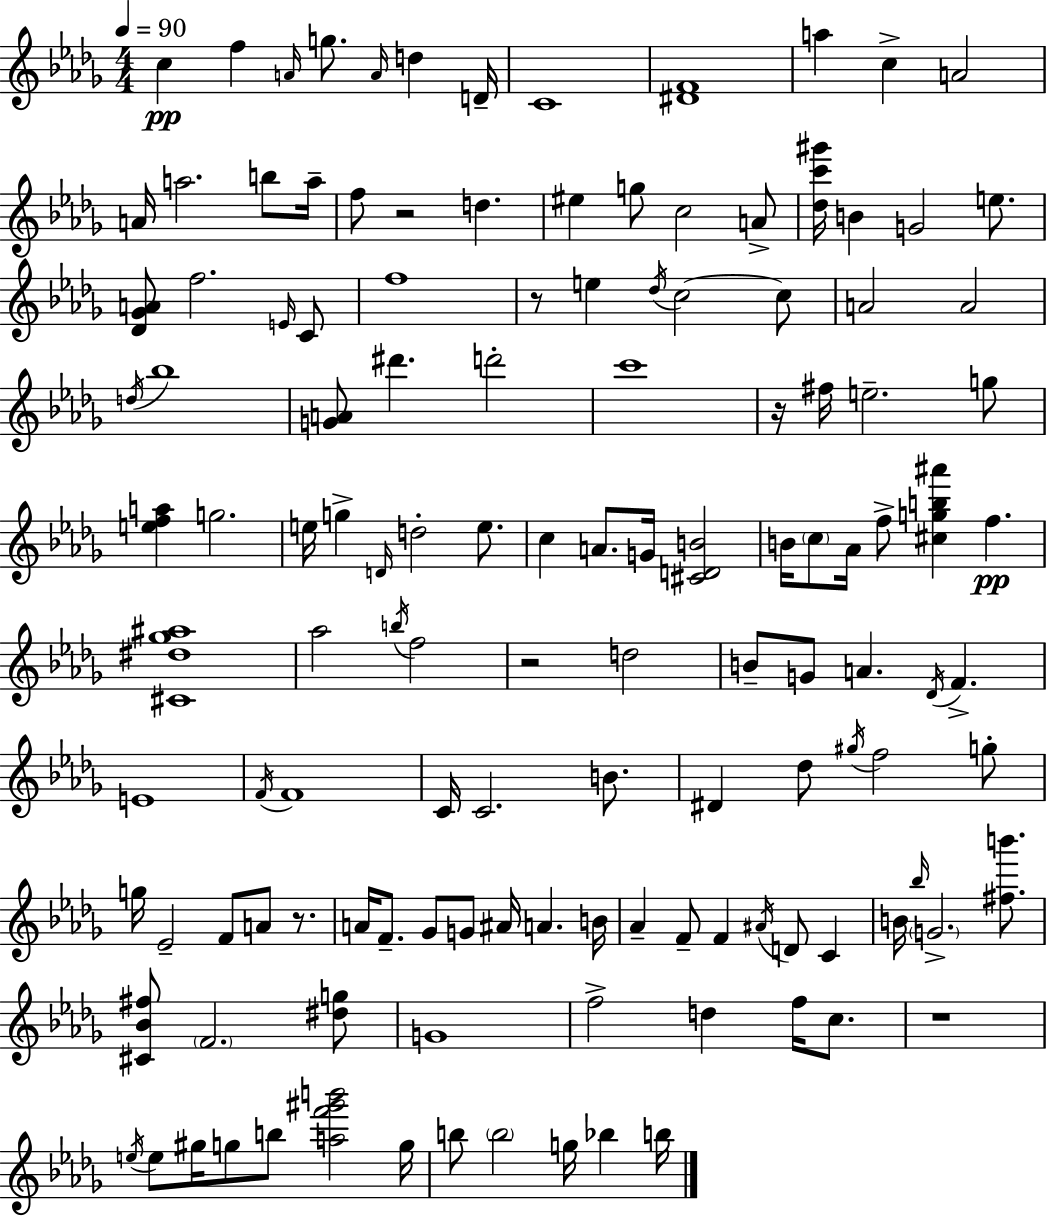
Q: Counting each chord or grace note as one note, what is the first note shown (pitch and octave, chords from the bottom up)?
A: C5